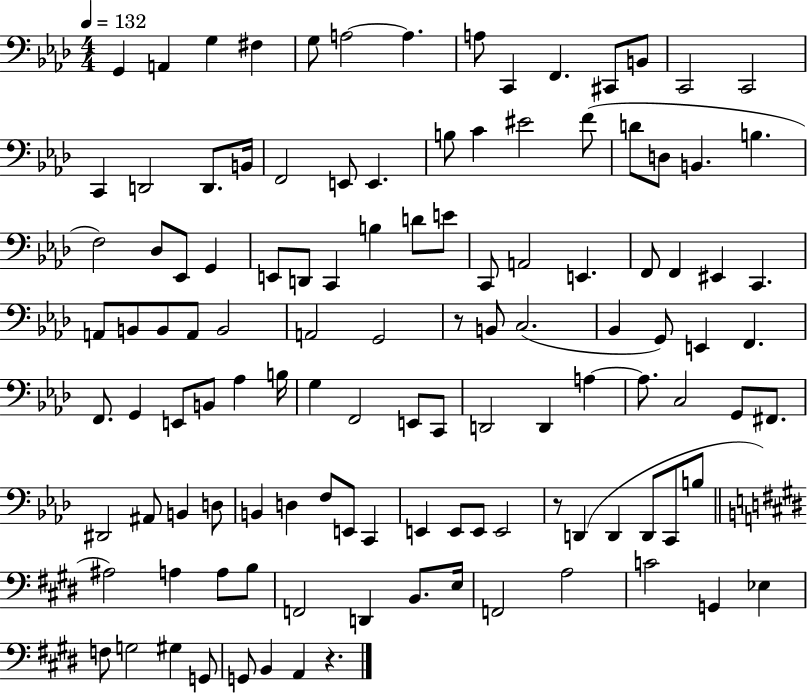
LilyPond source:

{
  \clef bass
  \numericTimeSignature
  \time 4/4
  \key aes \major
  \tempo 4 = 132
  g,4 a,4 g4 fis4 | g8 a2~ a4. | a8 c,4 f,4. cis,8 b,8 | c,2 c,2 | \break c,4 d,2 d,8. b,16 | f,2 e,8 e,4. | b8 c'4 eis'2 f'8( | d'8 d8 b,4. b4. | \break f2) des8 ees,8 g,4 | e,8 d,8 c,4 b4 d'8 e'8 | c,8 a,2 e,4. | f,8 f,4 eis,4 c,4. | \break a,8 b,8 b,8 a,8 b,2 | a,2 g,2 | r8 b,8 c2.( | bes,4 g,8) e,4 f,4. | \break f,8. g,4 e,8 b,8 aes4 b16 | g4 f,2 e,8 c,8 | d,2 d,4 a4~ | a8. c2 g,8 fis,8. | \break dis,2 ais,8 b,4 d8 | b,4 d4 f8 e,8 c,4 | e,4 e,8 e,8 e,2 | r8 d,4( d,4 d,8 c,8 b8 | \break \bar "||" \break \key e \major ais2) a4 a8 b8 | f,2 d,4 b,8. e16 | f,2 a2 | c'2 g,4 ees4 | \break f8 g2 gis4 g,8 | g,8 b,4 a,4 r4. | \bar "|."
}